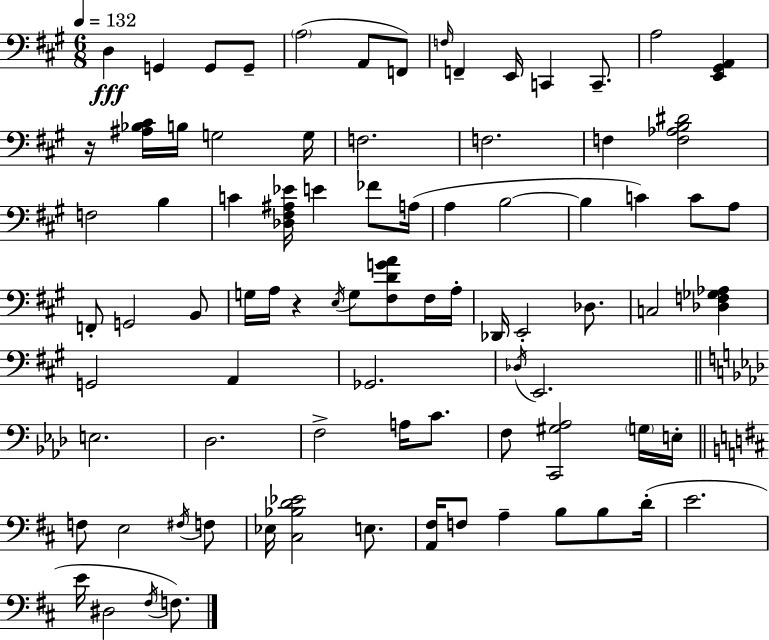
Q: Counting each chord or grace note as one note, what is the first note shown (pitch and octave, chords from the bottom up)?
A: D3